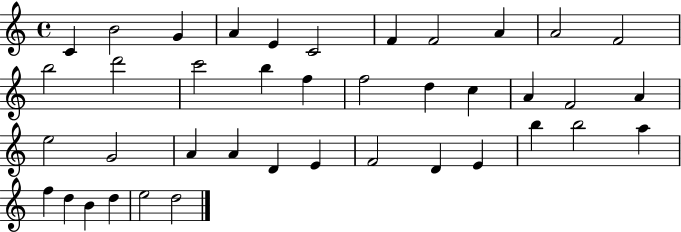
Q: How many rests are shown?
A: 0